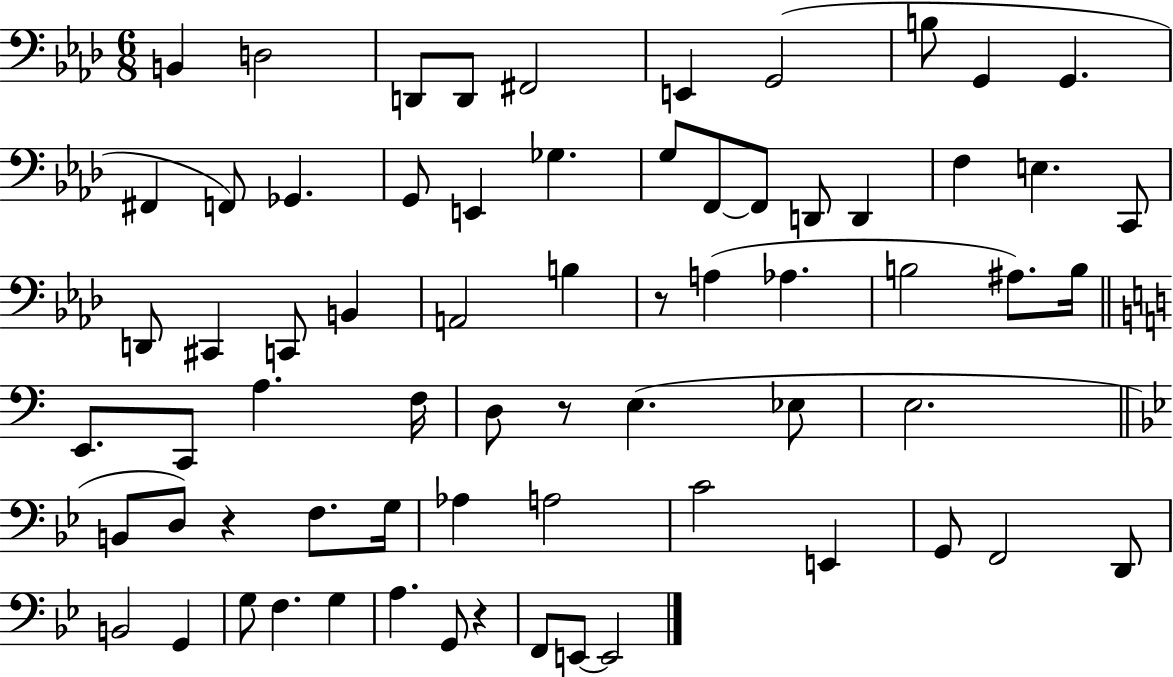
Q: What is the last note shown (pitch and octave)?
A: E2